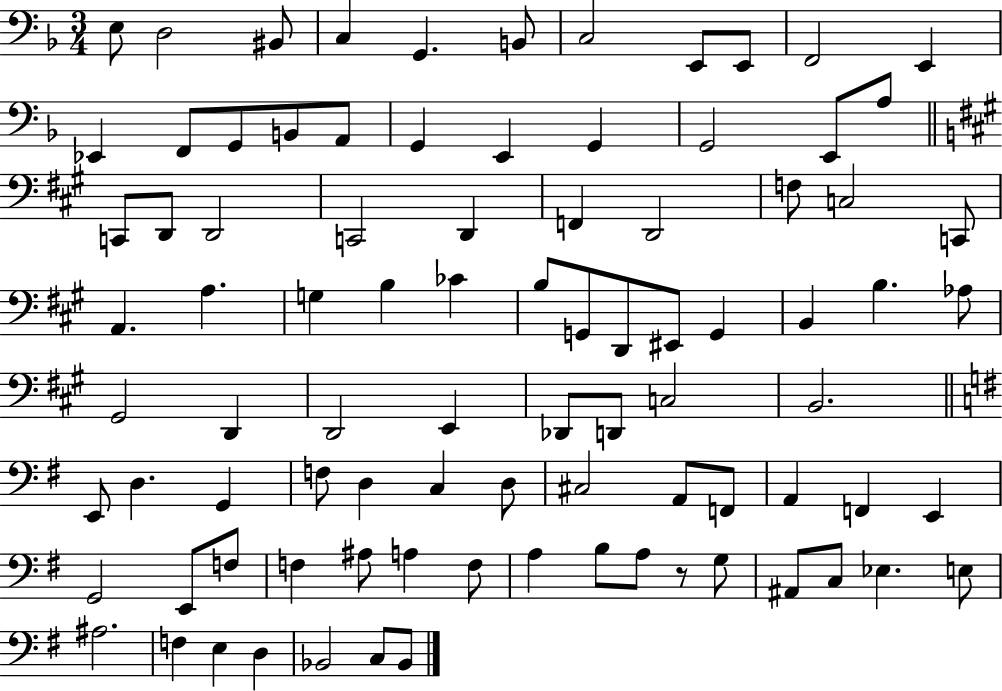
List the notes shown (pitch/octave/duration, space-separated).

E3/e D3/h B#2/e C3/q G2/q. B2/e C3/h E2/e E2/e F2/h E2/q Eb2/q F2/e G2/e B2/e A2/e G2/q E2/q G2/q G2/h E2/e A3/e C2/e D2/e D2/h C2/h D2/q F2/q D2/h F3/e C3/h C2/e A2/q. A3/q. G3/q B3/q Cb4/q B3/e G2/e D2/e E#2/e G2/q B2/q B3/q. Ab3/e G#2/h D2/q D2/h E2/q Db2/e D2/e C3/h B2/h. E2/e D3/q. G2/q F3/e D3/q C3/q D3/e C#3/h A2/e F2/e A2/q F2/q E2/q G2/h E2/e F3/e F3/q A#3/e A3/q F3/e A3/q B3/e A3/e R/e G3/e A#2/e C3/e Eb3/q. E3/e A#3/h. F3/q E3/q D3/q Bb2/h C3/e Bb2/e